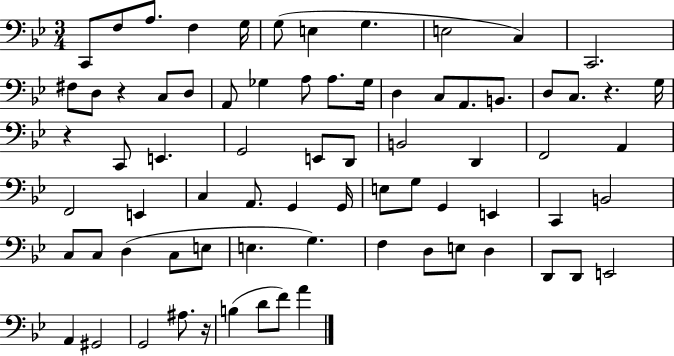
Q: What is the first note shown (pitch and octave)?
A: C2